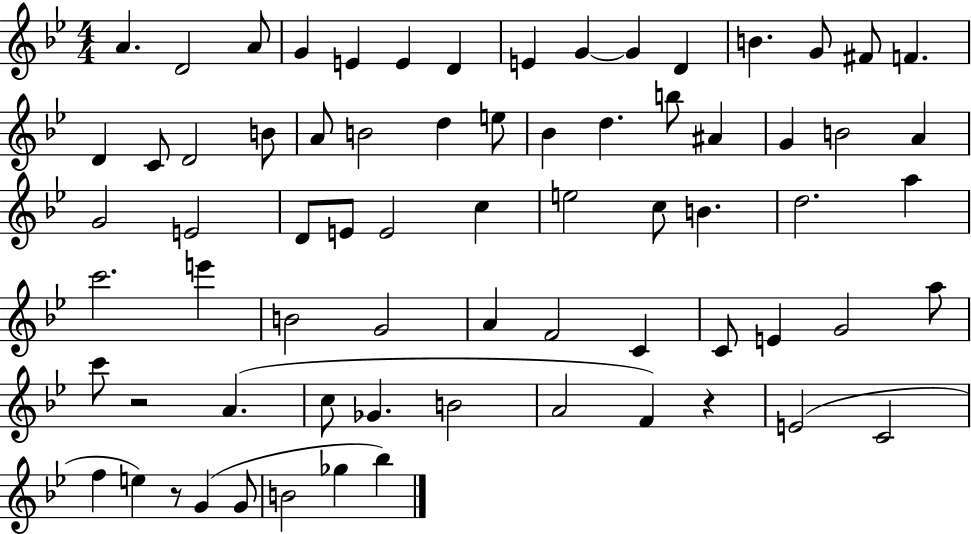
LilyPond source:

{
  \clef treble
  \numericTimeSignature
  \time 4/4
  \key bes \major
  a'4. d'2 a'8 | g'4 e'4 e'4 d'4 | e'4 g'4~ g'4 d'4 | b'4. g'8 fis'8 f'4. | \break d'4 c'8 d'2 b'8 | a'8 b'2 d''4 e''8 | bes'4 d''4. b''8 ais'4 | g'4 b'2 a'4 | \break g'2 e'2 | d'8 e'8 e'2 c''4 | e''2 c''8 b'4. | d''2. a''4 | \break c'''2. e'''4 | b'2 g'2 | a'4 f'2 c'4 | c'8 e'4 g'2 a''8 | \break c'''8 r2 a'4.( | c''8 ges'4. b'2 | a'2 f'4) r4 | e'2( c'2 | \break f''4 e''4) r8 g'4( g'8 | b'2 ges''4 bes''4) | \bar "|."
}